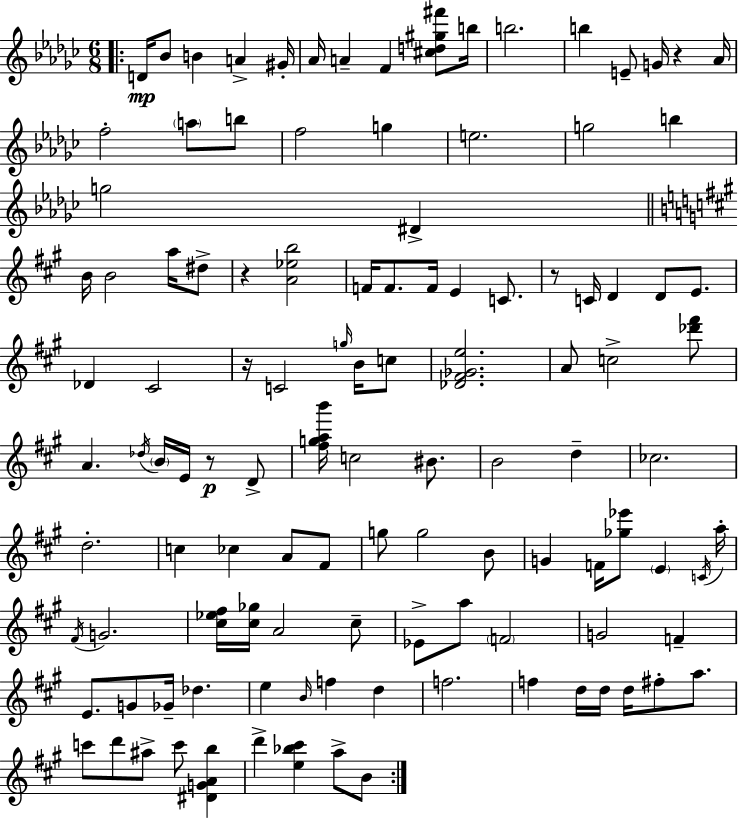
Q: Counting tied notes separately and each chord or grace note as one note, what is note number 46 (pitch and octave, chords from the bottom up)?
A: [Db4,F#4,Gb4,E5]